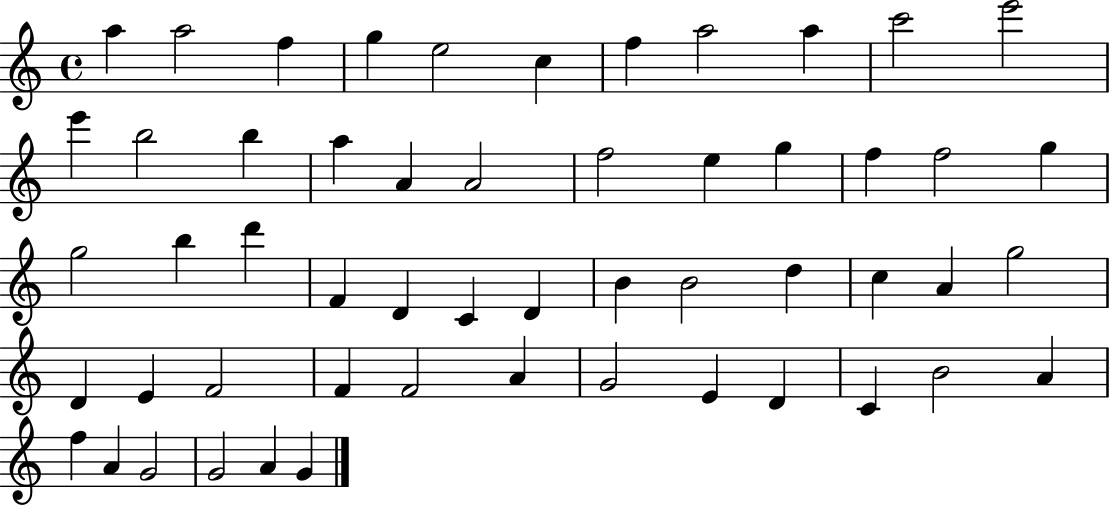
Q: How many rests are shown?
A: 0